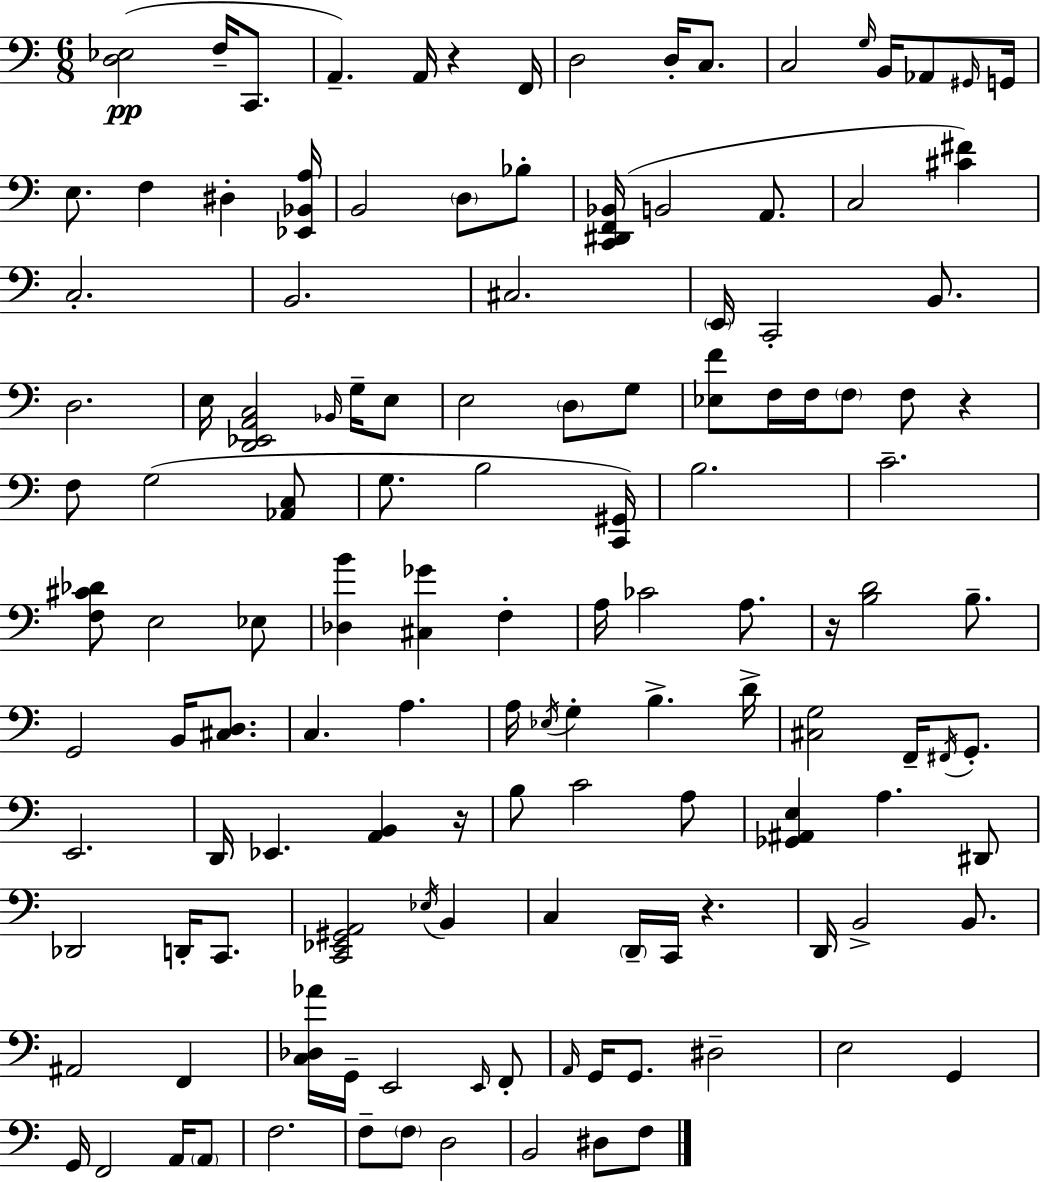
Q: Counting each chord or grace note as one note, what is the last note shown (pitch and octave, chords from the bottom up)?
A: F3